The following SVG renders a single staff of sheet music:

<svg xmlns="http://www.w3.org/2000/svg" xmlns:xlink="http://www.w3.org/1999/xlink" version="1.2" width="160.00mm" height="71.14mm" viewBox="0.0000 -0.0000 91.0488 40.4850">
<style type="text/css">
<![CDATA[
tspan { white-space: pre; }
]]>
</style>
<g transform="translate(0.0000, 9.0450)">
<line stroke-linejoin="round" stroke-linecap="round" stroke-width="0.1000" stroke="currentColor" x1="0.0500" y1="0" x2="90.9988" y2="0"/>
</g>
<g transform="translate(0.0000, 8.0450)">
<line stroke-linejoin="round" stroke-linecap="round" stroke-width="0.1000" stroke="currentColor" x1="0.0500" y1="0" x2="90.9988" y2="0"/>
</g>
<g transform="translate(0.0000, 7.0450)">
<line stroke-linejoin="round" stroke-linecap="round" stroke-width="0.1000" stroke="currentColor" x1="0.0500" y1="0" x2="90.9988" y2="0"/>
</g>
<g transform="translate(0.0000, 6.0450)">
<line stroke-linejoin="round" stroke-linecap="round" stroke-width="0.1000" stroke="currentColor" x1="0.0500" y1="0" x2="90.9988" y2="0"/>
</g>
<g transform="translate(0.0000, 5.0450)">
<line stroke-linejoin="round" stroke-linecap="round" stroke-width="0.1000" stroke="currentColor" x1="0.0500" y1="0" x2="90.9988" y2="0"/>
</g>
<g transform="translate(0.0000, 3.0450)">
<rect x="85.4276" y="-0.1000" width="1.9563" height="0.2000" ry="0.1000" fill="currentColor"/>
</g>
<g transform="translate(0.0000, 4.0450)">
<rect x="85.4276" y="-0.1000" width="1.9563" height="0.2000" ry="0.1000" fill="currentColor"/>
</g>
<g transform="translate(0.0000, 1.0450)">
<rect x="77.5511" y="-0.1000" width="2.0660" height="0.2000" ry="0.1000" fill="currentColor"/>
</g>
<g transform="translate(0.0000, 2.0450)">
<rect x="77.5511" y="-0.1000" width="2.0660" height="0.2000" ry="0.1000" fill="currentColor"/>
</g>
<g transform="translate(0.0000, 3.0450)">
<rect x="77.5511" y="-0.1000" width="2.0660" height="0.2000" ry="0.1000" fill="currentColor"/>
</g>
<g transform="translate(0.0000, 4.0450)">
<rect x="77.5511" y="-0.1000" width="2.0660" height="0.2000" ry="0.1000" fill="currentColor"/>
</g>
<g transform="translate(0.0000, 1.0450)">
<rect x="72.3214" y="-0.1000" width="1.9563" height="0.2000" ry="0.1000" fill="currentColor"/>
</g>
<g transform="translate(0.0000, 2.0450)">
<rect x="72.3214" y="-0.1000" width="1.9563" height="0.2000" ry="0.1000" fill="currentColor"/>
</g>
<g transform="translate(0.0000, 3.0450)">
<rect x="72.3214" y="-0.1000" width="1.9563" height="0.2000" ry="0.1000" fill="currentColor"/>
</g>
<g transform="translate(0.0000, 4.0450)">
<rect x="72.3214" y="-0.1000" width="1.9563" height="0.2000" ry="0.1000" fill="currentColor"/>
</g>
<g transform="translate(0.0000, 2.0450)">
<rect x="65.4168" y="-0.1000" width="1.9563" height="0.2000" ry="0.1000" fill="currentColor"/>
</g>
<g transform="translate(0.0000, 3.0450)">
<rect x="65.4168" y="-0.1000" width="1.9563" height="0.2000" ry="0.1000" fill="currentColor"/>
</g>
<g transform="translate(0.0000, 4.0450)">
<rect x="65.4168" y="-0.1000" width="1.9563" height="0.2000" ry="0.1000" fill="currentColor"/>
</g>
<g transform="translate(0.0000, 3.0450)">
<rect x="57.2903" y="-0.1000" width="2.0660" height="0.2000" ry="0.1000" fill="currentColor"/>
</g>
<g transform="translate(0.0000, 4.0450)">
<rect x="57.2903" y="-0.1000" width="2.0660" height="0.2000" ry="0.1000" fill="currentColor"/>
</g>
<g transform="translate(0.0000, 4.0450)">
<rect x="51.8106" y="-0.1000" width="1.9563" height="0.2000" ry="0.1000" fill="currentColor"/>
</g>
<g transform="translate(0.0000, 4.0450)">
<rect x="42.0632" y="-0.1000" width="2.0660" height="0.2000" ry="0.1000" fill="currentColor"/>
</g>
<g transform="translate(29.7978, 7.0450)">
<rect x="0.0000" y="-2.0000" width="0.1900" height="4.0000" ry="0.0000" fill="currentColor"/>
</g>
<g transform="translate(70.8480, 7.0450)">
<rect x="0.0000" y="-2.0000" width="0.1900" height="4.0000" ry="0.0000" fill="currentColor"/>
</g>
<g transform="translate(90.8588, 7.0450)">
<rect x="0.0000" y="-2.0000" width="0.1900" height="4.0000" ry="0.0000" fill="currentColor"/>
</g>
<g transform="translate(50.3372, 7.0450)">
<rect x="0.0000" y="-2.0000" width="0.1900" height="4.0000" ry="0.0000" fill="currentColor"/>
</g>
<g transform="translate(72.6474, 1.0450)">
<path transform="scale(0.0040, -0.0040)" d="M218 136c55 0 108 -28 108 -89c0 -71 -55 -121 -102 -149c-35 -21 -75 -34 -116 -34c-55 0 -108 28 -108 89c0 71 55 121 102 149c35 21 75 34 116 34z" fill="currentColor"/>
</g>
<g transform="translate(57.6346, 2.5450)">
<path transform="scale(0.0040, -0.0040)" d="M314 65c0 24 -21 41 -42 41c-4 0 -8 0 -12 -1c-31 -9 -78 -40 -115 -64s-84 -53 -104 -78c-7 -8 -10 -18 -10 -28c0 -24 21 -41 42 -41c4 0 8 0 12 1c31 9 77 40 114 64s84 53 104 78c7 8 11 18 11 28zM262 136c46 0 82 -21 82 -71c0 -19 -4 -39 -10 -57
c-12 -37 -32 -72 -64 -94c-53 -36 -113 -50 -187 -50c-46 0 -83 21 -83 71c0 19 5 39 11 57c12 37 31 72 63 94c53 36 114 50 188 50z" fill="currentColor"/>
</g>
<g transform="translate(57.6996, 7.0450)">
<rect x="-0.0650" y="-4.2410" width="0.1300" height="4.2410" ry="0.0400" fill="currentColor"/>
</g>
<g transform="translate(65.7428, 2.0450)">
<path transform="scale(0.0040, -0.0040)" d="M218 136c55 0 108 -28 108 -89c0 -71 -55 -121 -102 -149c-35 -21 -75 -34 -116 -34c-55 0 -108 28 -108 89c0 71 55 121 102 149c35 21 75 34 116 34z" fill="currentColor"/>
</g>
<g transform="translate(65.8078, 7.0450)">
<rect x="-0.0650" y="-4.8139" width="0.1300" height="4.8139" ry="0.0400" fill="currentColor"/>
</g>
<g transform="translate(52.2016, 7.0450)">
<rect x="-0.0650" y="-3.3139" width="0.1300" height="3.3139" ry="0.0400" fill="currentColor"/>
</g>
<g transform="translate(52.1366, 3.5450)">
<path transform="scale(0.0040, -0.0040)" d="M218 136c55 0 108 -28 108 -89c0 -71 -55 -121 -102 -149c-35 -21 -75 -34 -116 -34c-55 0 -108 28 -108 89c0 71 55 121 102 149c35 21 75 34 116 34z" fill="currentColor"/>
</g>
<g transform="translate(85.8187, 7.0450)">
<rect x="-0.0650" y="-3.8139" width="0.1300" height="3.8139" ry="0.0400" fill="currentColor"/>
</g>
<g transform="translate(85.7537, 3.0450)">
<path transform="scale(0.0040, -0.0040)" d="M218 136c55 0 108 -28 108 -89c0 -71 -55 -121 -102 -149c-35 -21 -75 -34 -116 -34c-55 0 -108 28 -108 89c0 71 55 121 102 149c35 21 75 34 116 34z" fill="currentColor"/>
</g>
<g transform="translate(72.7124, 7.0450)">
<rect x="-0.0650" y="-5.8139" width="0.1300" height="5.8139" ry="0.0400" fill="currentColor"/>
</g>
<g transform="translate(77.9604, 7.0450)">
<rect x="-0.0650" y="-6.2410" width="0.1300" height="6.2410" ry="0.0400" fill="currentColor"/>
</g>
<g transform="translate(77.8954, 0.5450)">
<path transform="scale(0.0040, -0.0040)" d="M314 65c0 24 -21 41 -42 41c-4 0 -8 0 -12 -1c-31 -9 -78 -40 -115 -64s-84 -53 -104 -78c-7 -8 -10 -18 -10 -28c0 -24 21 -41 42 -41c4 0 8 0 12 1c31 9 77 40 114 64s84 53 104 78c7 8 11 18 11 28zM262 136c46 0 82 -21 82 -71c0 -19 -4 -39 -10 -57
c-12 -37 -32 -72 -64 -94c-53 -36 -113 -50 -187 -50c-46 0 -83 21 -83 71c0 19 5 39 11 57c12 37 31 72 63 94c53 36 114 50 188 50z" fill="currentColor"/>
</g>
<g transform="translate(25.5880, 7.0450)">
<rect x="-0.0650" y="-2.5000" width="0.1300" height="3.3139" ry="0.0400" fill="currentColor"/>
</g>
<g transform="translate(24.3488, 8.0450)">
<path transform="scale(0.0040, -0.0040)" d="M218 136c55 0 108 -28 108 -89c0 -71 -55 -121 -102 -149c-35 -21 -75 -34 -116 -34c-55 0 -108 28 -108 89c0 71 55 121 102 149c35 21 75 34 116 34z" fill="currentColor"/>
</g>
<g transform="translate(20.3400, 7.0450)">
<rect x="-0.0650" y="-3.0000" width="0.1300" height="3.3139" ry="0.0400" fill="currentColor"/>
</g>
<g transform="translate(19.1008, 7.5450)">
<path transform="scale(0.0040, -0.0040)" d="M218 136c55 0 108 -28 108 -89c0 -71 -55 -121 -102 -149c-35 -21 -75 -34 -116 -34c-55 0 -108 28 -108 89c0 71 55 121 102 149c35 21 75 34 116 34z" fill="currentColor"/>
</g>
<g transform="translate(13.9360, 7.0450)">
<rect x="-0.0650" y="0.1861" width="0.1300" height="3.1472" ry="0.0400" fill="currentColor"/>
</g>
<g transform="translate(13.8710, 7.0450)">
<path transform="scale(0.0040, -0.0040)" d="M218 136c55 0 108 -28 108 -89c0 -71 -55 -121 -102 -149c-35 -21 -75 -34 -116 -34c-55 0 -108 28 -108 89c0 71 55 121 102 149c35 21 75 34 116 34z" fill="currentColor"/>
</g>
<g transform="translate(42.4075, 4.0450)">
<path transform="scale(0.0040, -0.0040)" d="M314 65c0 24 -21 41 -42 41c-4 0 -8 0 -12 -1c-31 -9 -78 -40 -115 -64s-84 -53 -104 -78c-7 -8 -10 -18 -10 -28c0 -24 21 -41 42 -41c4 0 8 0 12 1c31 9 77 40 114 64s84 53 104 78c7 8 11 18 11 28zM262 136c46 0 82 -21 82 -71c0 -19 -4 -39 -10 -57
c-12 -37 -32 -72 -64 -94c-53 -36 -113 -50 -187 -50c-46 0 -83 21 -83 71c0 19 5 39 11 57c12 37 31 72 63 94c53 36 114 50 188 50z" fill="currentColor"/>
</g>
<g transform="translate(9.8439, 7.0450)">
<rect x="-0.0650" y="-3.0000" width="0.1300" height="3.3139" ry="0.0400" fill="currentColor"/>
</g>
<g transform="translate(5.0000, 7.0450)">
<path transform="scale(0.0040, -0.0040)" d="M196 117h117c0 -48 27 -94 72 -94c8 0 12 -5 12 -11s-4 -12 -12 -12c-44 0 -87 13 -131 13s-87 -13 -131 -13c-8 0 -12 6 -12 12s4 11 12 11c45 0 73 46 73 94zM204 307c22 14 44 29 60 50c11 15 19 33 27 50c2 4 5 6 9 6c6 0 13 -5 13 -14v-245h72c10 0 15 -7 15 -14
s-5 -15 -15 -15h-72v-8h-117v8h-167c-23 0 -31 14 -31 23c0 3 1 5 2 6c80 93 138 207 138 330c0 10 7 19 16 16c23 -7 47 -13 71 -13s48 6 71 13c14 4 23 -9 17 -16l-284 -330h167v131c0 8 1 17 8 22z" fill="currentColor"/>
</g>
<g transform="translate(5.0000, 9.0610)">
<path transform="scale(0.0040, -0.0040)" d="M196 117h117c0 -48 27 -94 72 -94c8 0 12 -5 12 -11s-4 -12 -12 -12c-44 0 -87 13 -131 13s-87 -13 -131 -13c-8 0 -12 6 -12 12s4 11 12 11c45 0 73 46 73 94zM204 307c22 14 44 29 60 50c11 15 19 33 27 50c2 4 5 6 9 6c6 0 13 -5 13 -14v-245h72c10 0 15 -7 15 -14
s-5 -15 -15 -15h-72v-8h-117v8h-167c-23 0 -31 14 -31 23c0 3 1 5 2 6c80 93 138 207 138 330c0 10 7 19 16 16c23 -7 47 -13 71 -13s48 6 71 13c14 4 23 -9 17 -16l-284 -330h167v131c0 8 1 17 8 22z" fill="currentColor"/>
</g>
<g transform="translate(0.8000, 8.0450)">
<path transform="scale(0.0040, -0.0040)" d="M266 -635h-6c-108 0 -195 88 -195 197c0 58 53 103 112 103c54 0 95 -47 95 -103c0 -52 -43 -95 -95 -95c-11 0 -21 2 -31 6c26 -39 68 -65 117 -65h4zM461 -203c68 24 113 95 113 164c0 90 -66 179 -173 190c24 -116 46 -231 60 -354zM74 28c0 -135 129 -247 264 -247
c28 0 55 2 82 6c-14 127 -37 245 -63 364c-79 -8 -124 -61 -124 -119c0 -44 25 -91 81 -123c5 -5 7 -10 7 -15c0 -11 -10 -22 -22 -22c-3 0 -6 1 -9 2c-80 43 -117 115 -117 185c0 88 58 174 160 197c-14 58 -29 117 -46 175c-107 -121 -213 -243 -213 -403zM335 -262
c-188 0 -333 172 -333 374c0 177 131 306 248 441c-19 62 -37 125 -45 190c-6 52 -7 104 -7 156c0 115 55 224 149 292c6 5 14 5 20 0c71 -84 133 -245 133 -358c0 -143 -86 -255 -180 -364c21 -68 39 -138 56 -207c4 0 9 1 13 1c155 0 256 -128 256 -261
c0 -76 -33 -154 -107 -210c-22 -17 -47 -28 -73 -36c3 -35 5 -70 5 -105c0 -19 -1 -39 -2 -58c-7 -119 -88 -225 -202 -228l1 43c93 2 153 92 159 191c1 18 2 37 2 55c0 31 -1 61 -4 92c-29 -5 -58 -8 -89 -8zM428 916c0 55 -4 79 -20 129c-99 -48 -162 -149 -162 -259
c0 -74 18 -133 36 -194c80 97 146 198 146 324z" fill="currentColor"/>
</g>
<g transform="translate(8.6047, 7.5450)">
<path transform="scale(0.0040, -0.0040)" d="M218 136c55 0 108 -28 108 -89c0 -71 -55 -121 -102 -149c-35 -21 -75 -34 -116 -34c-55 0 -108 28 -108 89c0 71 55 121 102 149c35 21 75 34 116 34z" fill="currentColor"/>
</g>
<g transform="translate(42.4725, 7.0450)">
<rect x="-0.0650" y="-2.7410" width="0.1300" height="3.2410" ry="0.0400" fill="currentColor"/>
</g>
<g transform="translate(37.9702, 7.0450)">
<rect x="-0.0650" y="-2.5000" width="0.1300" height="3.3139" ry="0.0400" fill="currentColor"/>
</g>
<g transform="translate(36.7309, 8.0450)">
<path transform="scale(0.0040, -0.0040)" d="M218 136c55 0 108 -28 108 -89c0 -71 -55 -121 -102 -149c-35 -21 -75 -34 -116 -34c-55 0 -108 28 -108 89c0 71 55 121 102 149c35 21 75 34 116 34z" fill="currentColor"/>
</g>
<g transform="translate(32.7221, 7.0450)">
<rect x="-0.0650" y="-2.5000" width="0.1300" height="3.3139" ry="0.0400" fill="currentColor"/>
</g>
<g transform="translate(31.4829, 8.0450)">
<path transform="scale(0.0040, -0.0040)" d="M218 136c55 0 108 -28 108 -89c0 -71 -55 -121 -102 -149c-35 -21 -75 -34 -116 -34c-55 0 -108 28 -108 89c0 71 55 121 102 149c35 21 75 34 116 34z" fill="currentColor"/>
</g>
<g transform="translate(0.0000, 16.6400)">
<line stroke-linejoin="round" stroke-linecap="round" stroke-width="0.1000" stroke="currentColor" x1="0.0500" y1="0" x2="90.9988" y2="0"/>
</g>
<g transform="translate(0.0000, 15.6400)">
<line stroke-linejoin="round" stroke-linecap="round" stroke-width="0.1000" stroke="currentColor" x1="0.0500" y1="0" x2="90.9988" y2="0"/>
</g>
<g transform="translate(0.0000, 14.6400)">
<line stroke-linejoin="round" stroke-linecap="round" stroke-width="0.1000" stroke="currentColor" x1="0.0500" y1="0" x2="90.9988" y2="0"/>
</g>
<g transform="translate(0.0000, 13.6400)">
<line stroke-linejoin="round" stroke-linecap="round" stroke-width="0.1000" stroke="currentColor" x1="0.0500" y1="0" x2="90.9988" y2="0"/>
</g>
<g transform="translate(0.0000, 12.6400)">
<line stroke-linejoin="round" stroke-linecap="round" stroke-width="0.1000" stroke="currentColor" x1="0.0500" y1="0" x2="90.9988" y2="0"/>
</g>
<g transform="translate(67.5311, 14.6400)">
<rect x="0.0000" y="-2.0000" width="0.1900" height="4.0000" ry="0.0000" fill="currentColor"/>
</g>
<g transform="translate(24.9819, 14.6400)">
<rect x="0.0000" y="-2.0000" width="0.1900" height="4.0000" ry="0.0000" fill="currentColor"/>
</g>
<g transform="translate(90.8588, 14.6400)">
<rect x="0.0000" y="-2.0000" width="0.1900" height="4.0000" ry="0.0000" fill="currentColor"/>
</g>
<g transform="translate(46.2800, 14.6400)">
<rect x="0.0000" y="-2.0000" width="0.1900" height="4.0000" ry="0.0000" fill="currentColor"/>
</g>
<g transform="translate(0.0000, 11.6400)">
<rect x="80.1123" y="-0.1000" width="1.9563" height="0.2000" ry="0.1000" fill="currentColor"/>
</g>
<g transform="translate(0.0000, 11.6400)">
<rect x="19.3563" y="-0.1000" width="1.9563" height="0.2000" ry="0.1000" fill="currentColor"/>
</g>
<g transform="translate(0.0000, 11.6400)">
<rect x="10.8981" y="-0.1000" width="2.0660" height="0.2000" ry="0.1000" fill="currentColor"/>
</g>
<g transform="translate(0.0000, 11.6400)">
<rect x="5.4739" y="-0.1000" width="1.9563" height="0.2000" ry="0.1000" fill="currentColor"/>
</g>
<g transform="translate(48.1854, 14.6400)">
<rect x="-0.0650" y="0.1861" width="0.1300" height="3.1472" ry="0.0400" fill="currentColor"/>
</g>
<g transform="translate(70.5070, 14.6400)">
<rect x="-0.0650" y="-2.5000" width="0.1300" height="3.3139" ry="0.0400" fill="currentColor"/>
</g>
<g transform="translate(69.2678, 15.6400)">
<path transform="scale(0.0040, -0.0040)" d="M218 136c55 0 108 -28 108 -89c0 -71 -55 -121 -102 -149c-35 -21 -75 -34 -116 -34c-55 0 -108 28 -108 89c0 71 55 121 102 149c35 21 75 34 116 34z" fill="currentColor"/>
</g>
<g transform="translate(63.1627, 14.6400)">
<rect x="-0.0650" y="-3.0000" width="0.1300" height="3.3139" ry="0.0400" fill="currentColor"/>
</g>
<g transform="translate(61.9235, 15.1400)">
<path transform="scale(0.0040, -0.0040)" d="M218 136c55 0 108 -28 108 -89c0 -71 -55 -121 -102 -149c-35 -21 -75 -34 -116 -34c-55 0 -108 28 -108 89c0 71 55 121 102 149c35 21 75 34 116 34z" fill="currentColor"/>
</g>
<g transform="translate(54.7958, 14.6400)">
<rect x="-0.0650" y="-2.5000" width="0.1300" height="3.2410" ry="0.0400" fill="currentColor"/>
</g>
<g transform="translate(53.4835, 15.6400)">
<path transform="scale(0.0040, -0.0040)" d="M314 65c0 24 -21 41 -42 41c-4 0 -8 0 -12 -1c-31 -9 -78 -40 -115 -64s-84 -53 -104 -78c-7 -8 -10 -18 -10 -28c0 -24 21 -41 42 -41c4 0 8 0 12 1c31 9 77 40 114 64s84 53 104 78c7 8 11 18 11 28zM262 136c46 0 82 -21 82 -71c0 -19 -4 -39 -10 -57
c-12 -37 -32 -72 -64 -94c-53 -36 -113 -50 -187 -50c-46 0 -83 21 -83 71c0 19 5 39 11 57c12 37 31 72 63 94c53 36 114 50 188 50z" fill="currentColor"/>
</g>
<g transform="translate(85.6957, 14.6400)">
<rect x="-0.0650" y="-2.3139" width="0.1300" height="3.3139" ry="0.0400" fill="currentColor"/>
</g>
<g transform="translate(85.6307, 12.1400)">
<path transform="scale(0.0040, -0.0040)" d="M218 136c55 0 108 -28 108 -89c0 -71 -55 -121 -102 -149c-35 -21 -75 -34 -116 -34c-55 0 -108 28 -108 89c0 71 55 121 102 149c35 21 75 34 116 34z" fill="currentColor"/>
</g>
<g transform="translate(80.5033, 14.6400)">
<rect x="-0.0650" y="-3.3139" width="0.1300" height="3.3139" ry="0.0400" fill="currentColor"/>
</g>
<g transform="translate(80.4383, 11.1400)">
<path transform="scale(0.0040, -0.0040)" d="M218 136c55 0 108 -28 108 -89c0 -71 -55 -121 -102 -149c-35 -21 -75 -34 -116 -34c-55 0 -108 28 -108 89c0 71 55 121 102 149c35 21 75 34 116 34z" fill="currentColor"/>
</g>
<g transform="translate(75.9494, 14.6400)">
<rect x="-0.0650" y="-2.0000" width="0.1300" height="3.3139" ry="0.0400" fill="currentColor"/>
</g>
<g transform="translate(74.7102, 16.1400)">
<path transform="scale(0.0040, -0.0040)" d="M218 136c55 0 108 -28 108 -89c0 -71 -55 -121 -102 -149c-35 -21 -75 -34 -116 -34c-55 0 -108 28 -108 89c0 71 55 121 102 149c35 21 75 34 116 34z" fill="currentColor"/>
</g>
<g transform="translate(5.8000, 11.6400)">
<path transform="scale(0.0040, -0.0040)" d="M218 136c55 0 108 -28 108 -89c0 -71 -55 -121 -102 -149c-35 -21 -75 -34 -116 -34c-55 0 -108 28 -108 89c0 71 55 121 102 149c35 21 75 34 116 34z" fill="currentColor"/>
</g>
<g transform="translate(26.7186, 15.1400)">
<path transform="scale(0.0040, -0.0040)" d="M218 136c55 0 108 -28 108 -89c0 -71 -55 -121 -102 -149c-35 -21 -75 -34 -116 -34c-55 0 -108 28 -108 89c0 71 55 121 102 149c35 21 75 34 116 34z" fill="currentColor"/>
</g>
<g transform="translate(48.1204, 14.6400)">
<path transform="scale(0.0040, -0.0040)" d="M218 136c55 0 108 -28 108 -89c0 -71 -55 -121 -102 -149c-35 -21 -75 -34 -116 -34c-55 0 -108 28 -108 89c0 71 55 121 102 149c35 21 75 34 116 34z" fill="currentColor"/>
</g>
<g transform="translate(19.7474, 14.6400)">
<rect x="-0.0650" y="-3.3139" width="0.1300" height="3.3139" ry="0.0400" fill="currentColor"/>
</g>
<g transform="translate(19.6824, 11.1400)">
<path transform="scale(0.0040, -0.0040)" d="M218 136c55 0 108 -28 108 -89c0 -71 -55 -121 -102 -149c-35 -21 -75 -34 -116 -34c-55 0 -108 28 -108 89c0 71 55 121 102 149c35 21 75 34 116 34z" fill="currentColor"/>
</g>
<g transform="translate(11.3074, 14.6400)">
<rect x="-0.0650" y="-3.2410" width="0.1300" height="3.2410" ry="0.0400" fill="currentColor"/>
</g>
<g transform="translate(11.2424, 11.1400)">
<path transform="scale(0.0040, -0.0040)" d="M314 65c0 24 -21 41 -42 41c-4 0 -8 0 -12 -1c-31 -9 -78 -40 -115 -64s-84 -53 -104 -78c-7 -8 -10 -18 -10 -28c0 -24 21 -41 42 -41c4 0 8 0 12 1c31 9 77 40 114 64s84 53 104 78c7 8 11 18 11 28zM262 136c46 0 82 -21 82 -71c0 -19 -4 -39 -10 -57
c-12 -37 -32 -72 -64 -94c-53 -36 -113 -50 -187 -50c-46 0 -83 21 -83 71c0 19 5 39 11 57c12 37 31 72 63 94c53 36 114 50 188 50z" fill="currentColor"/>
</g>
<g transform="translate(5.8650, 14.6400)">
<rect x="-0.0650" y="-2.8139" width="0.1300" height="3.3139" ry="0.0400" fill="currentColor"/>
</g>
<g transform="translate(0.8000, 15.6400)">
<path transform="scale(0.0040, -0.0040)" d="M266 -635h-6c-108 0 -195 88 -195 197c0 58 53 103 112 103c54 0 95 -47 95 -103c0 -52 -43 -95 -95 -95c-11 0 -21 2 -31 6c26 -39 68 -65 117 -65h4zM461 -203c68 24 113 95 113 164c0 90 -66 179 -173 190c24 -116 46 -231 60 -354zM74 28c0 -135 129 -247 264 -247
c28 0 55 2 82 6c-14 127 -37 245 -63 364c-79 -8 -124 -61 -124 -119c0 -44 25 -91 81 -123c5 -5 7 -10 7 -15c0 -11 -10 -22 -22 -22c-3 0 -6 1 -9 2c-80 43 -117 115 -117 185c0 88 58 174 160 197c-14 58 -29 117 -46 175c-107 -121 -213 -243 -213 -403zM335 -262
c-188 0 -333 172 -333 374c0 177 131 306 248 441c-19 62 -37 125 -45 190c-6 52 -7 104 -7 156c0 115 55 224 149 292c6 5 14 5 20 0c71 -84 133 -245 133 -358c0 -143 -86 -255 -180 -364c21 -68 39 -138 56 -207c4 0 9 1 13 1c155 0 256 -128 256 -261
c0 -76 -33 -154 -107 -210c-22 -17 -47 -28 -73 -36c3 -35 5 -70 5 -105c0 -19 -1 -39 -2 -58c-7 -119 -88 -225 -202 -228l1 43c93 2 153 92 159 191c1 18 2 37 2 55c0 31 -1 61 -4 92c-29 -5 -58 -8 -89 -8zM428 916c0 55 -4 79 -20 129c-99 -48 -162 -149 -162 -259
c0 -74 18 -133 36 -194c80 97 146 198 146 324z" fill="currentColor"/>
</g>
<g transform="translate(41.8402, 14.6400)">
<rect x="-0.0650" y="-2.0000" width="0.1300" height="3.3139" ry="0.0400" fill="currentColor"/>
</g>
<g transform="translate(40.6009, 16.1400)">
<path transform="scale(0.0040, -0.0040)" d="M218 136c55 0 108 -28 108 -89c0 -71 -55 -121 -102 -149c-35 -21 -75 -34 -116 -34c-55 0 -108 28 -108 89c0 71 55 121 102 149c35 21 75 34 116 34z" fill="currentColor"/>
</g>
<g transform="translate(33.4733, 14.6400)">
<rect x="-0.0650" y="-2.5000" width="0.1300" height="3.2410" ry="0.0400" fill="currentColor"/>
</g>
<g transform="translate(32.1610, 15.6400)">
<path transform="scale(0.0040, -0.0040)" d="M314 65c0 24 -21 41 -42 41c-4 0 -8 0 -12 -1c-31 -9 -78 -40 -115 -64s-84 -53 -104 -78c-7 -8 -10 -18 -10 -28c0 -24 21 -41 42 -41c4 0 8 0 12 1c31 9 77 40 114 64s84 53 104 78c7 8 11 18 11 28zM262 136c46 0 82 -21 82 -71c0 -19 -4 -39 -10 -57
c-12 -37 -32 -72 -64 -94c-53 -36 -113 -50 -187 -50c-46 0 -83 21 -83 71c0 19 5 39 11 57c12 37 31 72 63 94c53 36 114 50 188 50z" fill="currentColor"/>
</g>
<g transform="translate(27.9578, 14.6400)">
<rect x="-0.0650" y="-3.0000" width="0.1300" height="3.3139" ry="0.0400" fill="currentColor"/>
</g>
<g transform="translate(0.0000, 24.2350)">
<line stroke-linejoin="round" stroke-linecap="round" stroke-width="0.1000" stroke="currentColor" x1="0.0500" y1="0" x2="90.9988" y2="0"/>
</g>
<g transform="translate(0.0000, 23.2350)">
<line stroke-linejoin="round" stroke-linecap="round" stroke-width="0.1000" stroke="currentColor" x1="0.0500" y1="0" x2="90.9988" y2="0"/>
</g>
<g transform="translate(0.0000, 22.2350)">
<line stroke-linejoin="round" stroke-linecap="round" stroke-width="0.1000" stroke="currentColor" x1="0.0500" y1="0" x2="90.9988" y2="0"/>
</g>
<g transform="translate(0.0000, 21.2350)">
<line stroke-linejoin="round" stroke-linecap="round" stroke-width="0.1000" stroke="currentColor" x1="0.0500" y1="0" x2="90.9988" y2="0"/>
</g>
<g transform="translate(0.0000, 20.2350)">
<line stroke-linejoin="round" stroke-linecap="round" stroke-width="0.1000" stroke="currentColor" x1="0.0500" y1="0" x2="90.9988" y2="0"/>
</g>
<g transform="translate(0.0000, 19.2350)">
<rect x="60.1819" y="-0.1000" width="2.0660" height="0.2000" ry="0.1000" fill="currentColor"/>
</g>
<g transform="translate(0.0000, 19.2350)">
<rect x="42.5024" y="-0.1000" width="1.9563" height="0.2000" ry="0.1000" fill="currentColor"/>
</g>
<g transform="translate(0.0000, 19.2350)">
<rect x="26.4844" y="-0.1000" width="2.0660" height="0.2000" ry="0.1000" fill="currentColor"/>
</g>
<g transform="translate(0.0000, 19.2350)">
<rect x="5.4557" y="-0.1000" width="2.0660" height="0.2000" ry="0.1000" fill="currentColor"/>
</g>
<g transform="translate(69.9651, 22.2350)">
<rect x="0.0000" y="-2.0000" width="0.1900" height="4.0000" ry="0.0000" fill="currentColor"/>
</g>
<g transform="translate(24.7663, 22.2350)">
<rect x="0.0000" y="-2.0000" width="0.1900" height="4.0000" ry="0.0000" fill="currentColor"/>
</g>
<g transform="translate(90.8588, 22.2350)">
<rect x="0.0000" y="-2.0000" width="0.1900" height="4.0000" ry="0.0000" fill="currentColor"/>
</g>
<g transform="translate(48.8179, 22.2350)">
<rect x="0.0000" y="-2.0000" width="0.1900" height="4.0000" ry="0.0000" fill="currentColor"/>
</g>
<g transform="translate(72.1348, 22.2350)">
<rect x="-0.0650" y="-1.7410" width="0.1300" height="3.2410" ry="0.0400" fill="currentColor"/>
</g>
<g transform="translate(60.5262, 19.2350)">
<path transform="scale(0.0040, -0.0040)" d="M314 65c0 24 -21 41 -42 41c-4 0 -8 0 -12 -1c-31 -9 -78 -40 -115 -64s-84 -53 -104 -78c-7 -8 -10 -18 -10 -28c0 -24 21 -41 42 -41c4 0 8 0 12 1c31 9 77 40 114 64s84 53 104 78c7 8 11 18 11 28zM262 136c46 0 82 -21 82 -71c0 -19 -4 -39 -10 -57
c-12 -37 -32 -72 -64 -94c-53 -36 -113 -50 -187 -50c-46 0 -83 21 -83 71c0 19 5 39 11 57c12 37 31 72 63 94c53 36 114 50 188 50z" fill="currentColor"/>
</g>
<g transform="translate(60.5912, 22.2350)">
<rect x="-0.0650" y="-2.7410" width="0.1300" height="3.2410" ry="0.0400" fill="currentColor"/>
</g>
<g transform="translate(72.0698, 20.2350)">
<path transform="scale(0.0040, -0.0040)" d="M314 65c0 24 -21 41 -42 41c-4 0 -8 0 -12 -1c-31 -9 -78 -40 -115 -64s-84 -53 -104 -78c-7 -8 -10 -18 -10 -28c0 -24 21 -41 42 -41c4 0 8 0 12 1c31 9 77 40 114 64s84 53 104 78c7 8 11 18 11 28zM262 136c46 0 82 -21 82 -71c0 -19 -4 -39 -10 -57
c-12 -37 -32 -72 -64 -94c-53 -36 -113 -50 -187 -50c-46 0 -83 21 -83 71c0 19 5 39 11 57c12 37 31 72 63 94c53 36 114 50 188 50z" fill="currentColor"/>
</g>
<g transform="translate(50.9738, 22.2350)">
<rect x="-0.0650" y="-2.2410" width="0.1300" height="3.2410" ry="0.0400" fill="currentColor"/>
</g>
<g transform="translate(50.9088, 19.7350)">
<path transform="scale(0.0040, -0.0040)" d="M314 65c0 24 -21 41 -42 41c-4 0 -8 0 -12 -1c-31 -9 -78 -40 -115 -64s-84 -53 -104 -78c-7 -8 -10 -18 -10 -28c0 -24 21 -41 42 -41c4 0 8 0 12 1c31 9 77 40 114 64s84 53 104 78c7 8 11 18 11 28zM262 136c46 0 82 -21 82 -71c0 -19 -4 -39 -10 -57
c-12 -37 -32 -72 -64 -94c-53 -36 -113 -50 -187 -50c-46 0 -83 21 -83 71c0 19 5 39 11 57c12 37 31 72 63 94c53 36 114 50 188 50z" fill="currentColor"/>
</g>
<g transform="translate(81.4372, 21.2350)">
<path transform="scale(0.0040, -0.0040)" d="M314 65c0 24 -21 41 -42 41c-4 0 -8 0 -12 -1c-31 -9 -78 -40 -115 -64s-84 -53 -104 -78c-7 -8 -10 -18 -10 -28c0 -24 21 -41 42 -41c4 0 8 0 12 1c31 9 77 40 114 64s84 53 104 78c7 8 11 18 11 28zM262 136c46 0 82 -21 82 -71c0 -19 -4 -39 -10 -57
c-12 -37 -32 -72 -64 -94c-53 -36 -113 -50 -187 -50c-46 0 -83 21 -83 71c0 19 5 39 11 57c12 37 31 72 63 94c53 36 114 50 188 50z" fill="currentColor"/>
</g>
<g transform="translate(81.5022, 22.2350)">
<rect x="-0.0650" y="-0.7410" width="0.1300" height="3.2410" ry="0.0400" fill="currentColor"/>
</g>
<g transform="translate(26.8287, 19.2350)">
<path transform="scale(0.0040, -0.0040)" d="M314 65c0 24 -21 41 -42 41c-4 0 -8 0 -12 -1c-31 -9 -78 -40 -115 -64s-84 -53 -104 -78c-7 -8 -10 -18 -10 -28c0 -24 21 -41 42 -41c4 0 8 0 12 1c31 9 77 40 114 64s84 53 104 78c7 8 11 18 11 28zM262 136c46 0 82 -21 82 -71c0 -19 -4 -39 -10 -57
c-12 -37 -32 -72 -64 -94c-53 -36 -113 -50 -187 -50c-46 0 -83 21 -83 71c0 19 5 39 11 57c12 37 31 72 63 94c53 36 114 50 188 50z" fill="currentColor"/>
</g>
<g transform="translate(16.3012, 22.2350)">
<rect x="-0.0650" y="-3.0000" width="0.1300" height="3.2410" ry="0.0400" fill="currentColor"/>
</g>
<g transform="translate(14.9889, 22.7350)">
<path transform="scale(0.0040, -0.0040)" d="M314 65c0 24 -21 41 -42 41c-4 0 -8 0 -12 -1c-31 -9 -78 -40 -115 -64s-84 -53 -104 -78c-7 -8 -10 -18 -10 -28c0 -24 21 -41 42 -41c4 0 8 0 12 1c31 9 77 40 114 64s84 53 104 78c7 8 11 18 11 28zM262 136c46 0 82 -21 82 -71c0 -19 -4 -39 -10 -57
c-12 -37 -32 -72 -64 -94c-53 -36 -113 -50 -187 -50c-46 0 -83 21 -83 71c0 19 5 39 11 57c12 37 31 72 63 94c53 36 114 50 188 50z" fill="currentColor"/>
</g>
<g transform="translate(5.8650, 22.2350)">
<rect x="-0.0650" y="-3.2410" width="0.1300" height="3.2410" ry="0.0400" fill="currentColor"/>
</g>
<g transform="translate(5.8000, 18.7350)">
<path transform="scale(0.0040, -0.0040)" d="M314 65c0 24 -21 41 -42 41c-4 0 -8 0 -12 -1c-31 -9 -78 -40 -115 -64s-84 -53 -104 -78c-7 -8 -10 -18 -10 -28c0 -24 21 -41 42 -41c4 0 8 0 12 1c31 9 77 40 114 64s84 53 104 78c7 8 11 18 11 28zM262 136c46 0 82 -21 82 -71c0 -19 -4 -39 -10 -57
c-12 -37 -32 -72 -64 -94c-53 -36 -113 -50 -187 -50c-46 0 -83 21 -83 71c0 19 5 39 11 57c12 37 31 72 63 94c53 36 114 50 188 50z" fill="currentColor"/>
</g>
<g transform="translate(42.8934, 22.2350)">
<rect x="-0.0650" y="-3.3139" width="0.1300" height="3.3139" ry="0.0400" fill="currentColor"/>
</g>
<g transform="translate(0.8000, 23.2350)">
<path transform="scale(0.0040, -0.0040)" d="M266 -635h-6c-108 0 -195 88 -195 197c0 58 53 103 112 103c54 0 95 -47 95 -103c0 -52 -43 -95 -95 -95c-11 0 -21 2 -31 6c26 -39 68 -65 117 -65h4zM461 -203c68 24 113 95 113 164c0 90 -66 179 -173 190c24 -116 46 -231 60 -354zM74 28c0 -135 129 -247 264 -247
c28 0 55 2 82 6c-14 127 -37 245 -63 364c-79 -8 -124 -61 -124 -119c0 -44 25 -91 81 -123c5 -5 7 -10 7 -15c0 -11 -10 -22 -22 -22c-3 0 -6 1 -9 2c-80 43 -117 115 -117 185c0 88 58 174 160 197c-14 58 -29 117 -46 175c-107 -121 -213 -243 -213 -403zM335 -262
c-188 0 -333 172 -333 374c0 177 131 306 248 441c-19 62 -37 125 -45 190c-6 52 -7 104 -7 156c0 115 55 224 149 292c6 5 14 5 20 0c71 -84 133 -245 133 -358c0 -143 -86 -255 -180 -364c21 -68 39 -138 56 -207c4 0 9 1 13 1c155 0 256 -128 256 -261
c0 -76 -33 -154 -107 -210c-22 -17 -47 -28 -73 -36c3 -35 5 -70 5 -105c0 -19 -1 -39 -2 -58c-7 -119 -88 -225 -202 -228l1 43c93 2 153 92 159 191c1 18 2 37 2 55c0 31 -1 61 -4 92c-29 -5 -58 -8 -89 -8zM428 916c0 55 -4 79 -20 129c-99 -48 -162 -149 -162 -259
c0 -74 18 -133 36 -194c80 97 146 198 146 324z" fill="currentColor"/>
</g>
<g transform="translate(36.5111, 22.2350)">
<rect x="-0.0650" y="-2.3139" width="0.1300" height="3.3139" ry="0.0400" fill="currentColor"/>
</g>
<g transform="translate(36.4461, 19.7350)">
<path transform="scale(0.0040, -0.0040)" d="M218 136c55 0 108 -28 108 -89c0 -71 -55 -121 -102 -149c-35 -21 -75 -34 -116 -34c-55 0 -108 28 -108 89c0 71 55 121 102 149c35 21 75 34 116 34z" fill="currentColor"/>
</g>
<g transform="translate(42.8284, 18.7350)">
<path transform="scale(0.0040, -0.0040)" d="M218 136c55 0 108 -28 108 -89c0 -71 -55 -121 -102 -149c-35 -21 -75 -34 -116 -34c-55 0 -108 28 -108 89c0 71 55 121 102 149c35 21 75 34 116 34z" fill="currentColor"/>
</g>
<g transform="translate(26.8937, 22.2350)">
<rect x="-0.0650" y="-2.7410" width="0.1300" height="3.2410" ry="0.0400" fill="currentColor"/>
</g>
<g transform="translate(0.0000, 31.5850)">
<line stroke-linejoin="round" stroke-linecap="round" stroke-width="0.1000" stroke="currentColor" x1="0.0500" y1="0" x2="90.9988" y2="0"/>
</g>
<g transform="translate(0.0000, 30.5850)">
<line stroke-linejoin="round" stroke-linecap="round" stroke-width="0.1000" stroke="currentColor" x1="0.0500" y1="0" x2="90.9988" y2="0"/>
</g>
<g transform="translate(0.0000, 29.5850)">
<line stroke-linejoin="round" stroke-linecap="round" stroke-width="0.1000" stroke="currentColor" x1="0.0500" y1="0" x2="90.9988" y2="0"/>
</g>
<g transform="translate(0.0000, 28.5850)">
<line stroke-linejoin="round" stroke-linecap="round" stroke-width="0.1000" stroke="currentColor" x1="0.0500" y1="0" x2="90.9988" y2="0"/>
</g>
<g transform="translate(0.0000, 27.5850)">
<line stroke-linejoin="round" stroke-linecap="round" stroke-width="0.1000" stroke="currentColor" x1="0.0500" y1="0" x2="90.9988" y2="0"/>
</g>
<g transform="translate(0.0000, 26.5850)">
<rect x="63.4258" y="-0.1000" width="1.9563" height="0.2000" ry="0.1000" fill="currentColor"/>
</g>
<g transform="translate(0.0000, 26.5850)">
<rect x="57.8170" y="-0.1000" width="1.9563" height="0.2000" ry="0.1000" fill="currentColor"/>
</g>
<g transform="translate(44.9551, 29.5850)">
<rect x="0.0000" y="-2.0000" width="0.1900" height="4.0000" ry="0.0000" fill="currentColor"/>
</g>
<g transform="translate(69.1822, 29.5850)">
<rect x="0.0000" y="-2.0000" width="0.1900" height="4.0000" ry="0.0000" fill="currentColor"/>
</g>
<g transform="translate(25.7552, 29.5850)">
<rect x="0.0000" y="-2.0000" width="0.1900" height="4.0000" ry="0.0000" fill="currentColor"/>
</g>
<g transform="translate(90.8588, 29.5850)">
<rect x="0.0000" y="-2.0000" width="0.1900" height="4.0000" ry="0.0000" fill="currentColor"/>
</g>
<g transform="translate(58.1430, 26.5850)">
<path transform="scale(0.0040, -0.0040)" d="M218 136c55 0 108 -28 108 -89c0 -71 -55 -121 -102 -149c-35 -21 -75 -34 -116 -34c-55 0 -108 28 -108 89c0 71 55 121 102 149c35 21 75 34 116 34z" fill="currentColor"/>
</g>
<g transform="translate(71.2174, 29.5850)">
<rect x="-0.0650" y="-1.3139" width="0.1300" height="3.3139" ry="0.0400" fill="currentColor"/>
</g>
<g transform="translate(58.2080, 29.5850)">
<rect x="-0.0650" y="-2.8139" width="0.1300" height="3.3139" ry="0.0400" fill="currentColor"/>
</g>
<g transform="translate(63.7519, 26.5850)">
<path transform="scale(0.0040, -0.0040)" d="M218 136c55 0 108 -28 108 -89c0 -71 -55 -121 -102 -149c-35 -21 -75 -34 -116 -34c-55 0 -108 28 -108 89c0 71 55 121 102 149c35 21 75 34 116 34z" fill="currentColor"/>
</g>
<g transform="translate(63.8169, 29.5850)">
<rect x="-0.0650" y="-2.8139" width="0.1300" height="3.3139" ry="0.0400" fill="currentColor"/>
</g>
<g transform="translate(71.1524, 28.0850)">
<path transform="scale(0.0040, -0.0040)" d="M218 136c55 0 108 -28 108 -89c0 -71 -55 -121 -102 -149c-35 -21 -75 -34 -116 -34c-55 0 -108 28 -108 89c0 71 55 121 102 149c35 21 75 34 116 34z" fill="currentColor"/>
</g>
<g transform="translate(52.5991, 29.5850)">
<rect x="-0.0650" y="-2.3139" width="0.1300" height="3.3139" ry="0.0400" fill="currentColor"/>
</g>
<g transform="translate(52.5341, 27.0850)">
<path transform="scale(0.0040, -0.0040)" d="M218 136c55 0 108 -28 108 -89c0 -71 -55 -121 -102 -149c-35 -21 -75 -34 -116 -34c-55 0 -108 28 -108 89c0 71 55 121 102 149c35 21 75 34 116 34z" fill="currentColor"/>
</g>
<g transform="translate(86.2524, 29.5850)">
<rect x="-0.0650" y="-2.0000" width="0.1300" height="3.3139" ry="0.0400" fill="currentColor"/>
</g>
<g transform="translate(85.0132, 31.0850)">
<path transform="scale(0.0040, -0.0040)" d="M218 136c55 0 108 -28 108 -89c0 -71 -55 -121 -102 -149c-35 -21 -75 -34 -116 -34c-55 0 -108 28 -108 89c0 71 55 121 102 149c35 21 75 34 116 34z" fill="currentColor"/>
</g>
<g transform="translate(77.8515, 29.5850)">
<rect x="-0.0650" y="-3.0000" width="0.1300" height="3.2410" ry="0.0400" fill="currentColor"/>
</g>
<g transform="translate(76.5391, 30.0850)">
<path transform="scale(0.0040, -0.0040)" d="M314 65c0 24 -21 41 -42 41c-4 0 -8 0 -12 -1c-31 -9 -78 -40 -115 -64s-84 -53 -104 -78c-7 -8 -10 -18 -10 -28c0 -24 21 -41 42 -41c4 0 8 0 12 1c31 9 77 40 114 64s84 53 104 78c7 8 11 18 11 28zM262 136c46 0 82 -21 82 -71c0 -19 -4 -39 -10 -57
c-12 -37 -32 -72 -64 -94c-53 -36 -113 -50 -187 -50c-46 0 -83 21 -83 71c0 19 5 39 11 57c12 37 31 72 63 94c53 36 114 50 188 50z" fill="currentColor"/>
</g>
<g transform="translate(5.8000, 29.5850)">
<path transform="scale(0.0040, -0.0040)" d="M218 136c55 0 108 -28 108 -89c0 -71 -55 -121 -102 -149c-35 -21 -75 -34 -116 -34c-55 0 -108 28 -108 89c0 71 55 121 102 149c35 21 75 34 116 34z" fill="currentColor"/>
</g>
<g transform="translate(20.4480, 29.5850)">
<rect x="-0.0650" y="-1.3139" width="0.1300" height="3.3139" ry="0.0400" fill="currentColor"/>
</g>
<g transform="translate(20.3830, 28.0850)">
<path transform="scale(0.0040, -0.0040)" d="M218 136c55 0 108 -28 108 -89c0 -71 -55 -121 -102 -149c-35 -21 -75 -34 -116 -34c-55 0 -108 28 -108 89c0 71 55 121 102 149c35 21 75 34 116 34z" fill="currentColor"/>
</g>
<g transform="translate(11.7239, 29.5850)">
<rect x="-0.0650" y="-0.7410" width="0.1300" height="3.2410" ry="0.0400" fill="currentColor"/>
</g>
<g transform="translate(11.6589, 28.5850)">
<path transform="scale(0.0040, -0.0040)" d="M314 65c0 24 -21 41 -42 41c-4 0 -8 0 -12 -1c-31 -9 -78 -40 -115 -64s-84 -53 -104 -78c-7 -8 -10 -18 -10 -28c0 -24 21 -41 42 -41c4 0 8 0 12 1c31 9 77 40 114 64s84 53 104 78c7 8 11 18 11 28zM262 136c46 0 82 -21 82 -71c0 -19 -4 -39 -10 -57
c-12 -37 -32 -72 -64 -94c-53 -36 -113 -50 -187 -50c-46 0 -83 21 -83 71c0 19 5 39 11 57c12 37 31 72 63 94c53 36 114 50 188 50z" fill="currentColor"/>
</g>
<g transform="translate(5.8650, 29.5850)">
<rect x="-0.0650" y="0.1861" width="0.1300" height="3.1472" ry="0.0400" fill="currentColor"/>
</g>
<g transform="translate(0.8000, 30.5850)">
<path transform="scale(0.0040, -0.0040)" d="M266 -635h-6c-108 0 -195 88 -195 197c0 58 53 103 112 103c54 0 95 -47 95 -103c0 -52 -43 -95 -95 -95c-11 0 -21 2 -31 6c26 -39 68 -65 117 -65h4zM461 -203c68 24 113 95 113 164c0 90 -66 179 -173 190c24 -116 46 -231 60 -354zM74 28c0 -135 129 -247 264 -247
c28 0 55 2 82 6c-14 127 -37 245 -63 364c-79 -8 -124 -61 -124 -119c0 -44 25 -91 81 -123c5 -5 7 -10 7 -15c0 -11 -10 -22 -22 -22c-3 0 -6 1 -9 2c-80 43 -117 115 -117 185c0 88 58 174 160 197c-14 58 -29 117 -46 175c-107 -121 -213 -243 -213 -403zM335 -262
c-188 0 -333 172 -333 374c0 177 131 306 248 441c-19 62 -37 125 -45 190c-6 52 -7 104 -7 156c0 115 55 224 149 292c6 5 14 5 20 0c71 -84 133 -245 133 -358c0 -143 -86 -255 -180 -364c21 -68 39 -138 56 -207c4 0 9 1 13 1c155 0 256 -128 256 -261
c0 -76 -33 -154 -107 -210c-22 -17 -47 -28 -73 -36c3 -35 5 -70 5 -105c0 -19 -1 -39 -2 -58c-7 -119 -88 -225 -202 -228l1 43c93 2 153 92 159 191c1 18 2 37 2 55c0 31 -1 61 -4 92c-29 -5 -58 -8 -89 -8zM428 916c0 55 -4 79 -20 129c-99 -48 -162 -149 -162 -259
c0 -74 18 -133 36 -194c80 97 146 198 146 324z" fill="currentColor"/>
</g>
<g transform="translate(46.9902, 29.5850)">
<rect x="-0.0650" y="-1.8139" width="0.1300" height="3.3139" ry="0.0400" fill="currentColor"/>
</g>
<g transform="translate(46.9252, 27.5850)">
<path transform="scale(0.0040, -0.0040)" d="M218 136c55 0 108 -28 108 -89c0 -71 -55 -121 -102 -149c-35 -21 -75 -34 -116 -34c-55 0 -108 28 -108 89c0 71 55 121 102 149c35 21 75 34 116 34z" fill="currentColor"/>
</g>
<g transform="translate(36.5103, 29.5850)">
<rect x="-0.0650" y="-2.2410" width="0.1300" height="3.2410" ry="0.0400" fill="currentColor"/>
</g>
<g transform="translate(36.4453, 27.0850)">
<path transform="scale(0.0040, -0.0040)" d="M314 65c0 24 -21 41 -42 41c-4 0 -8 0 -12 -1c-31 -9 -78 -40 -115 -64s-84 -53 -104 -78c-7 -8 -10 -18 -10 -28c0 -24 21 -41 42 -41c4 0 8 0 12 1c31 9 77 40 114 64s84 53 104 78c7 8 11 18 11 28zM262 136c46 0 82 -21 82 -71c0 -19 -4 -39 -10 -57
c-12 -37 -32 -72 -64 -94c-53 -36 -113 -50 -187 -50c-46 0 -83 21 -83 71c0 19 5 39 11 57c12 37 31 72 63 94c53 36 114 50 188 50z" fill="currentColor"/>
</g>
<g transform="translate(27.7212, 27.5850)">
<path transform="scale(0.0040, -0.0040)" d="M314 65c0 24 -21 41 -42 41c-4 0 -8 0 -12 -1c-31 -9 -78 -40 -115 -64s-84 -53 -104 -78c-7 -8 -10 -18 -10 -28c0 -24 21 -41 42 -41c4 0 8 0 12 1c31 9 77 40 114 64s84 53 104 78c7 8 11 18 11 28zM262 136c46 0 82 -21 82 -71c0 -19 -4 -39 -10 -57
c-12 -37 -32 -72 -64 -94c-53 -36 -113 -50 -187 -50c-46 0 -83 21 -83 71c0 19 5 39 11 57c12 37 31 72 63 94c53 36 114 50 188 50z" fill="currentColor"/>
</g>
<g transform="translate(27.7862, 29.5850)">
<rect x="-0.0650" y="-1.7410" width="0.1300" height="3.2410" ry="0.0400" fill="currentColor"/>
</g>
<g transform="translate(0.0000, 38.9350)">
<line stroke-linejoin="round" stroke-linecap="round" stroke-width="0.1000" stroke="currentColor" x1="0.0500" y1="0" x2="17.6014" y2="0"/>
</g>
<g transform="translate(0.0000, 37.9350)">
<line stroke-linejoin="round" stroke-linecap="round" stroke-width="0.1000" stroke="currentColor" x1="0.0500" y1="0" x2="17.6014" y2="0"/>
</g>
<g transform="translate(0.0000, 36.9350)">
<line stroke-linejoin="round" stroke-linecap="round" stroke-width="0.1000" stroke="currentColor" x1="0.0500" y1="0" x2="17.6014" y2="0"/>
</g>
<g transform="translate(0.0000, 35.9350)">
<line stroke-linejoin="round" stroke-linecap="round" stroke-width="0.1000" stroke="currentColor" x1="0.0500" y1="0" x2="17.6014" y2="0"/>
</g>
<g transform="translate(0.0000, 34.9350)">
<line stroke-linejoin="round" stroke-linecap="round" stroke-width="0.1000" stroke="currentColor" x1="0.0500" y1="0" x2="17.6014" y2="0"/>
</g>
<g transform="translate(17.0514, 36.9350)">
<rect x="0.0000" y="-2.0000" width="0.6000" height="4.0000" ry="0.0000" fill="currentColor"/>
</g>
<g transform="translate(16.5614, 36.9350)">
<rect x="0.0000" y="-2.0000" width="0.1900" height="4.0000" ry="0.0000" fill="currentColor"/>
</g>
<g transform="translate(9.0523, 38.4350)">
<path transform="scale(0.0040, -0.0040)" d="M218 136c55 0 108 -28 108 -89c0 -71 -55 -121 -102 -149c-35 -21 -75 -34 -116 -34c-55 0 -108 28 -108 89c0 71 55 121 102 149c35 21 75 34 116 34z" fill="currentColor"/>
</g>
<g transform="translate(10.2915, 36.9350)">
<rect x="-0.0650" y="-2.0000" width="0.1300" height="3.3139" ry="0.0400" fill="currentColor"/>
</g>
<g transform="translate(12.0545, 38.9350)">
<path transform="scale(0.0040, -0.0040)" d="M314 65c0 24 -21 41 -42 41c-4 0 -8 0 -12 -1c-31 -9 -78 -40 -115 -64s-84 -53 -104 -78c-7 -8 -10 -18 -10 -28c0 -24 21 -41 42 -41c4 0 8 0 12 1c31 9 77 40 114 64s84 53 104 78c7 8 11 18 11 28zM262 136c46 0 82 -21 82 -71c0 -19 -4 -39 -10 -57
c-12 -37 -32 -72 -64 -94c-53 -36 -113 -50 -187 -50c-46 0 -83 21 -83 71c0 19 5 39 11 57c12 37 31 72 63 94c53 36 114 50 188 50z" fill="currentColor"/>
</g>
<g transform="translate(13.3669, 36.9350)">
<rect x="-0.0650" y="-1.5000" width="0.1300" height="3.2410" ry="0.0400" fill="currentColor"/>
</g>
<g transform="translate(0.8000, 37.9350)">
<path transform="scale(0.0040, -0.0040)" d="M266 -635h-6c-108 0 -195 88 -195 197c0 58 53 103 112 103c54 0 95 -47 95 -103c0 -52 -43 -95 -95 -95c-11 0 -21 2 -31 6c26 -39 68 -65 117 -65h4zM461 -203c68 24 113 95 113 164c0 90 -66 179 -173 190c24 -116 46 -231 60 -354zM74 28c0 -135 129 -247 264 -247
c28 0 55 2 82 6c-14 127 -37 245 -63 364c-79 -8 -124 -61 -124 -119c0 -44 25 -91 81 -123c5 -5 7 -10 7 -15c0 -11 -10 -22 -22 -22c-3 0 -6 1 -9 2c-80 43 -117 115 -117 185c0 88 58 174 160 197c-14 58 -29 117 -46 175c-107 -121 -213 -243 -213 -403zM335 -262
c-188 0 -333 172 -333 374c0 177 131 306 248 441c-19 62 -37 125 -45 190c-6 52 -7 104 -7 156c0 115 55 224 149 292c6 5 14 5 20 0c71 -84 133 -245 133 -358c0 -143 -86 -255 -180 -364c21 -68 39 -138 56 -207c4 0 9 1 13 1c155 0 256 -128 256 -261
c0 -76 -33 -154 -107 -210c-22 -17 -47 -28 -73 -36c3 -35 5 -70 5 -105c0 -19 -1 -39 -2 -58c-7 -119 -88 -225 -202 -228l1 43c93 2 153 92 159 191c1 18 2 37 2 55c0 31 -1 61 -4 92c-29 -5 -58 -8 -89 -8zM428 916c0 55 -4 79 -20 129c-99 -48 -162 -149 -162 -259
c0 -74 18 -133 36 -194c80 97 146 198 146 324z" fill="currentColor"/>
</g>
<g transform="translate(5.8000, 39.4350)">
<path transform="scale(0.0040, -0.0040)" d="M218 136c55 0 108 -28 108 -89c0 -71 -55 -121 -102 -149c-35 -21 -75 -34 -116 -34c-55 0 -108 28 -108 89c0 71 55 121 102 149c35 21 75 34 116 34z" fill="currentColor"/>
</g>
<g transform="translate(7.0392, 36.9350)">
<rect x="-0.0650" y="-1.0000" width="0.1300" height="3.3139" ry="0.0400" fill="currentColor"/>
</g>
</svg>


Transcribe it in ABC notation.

X:1
T:
M:4/4
L:1/8
K:C
A2 B2 A2 G2 | G2 G2 a4 | b2 d'4 e'2 | g'2 a'4 c'2 |
a2 b4 b2 | A2 G4 F2 | B2 G4 A2 | G2 F2 b2 g2 |
b4 A4 | a4 g2 b2 | g4 a4 | f4 d4 |
B2 d4 e2 | f4 g4 | f2 g2 a2 a2 | e2 A4 F2 |
D2 F2 E4 |]